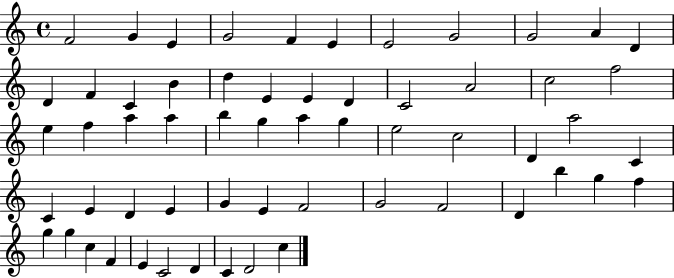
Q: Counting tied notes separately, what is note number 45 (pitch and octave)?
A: F4